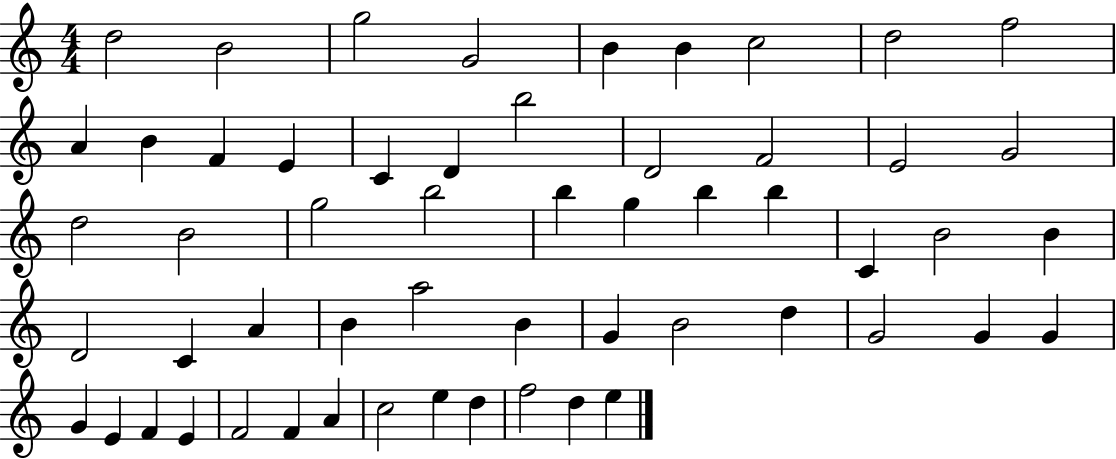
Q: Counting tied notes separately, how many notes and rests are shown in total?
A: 56